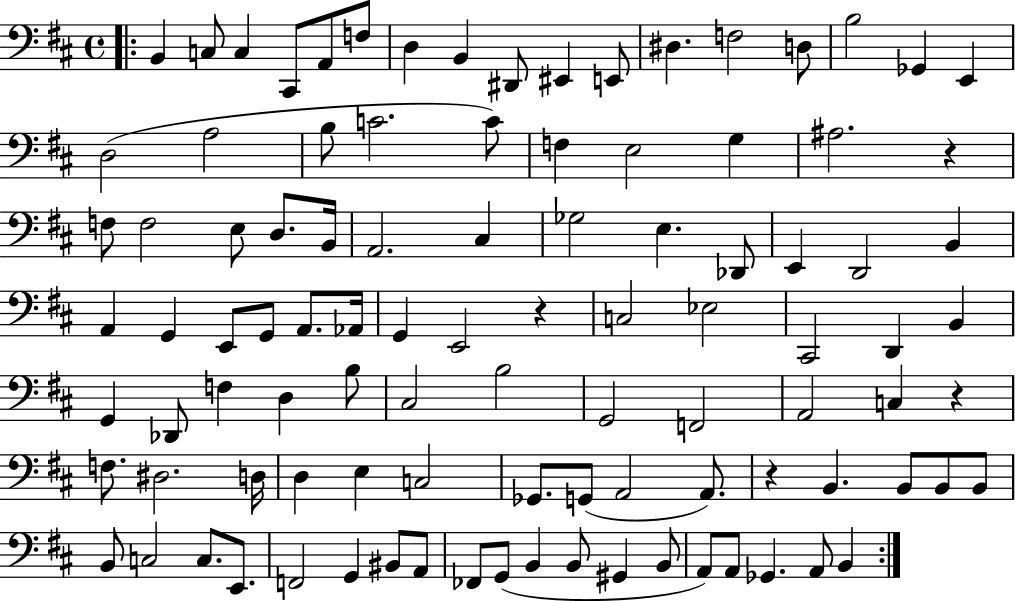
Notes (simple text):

B2/q C3/e C3/q C#2/e A2/e F3/e D3/q B2/q D#2/e E#2/q E2/e D#3/q. F3/h D3/e B3/h Gb2/q E2/q D3/h A3/h B3/e C4/h. C4/e F3/q E3/h G3/q A#3/h. R/q F3/e F3/h E3/e D3/e. B2/s A2/h. C#3/q Gb3/h E3/q. Db2/e E2/q D2/h B2/q A2/q G2/q E2/e G2/e A2/e. Ab2/s G2/q E2/h R/q C3/h Eb3/h C#2/h D2/q B2/q G2/q Db2/e F3/q D3/q B3/e C#3/h B3/h G2/h F2/h A2/h C3/q R/q F3/e. D#3/h. D3/s D3/q E3/q C3/h Gb2/e. G2/e A2/h A2/e. R/q B2/q. B2/e B2/e B2/e B2/e C3/h C3/e. E2/e. F2/h G2/q B#2/e A2/e Fb2/e G2/e B2/q B2/e G#2/q B2/e A2/e A2/e Gb2/q. A2/e B2/q